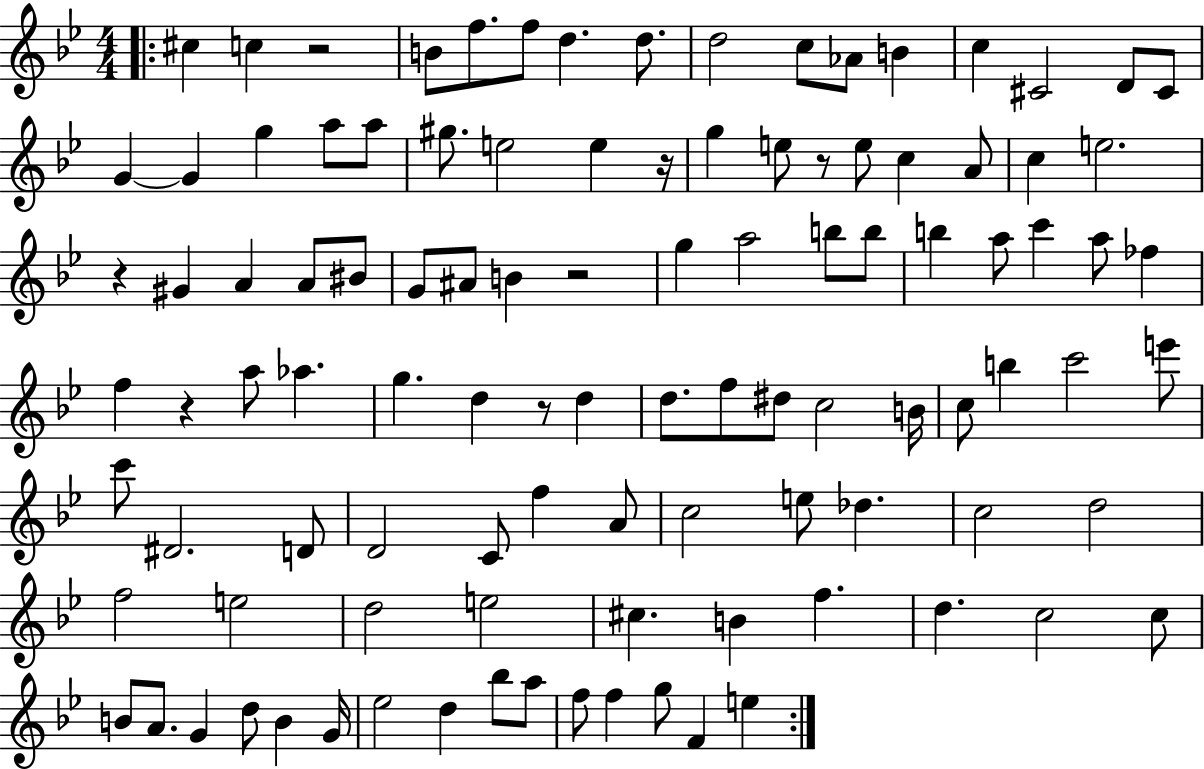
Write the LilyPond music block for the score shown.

{
  \clef treble
  \numericTimeSignature
  \time 4/4
  \key bes \major
  \repeat volta 2 { \bar ".|:" cis''4 c''4 r2 | b'8 f''8. f''8 d''4. d''8. | d''2 c''8 aes'8 b'4 | c''4 cis'2 d'8 cis'8 | \break g'4~ g'4 g''4 a''8 a''8 | gis''8. e''2 e''4 r16 | g''4 e''8 r8 e''8 c''4 a'8 | c''4 e''2. | \break r4 gis'4 a'4 a'8 bis'8 | g'8 ais'8 b'4 r2 | g''4 a''2 b''8 b''8 | b''4 a''8 c'''4 a''8 fes''4 | \break f''4 r4 a''8 aes''4. | g''4. d''4 r8 d''4 | d''8. f''8 dis''8 c''2 b'16 | c''8 b''4 c'''2 e'''8 | \break c'''8 dis'2. d'8 | d'2 c'8 f''4 a'8 | c''2 e''8 des''4. | c''2 d''2 | \break f''2 e''2 | d''2 e''2 | cis''4. b'4 f''4. | d''4. c''2 c''8 | \break b'8 a'8. g'4 d''8 b'4 g'16 | ees''2 d''4 bes''8 a''8 | f''8 f''4 g''8 f'4 e''4 | }
}